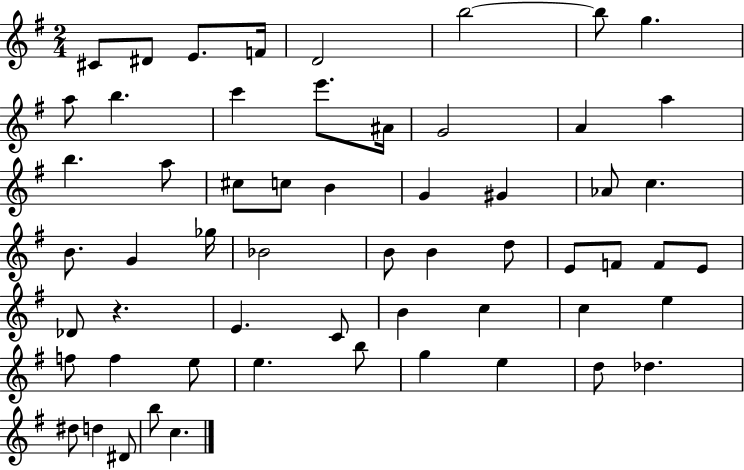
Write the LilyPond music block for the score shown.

{
  \clef treble
  \numericTimeSignature
  \time 2/4
  \key g \major
  cis'8 dis'8 e'8. f'16 | d'2 | b''2~ | b''8 g''4. | \break a''8 b''4. | c'''4 e'''8. ais'16 | g'2 | a'4 a''4 | \break b''4. a''8 | cis''8 c''8 b'4 | g'4 gis'4 | aes'8 c''4. | \break b'8. g'4 ges''16 | bes'2 | b'8 b'4 d''8 | e'8 f'8 f'8 e'8 | \break des'8 r4. | e'4. c'8 | b'4 c''4 | c''4 e''4 | \break f''8 f''4 e''8 | e''4. b''8 | g''4 e''4 | d''8 des''4. | \break dis''8 d''4 dis'8 | b''8 c''4. | \bar "|."
}